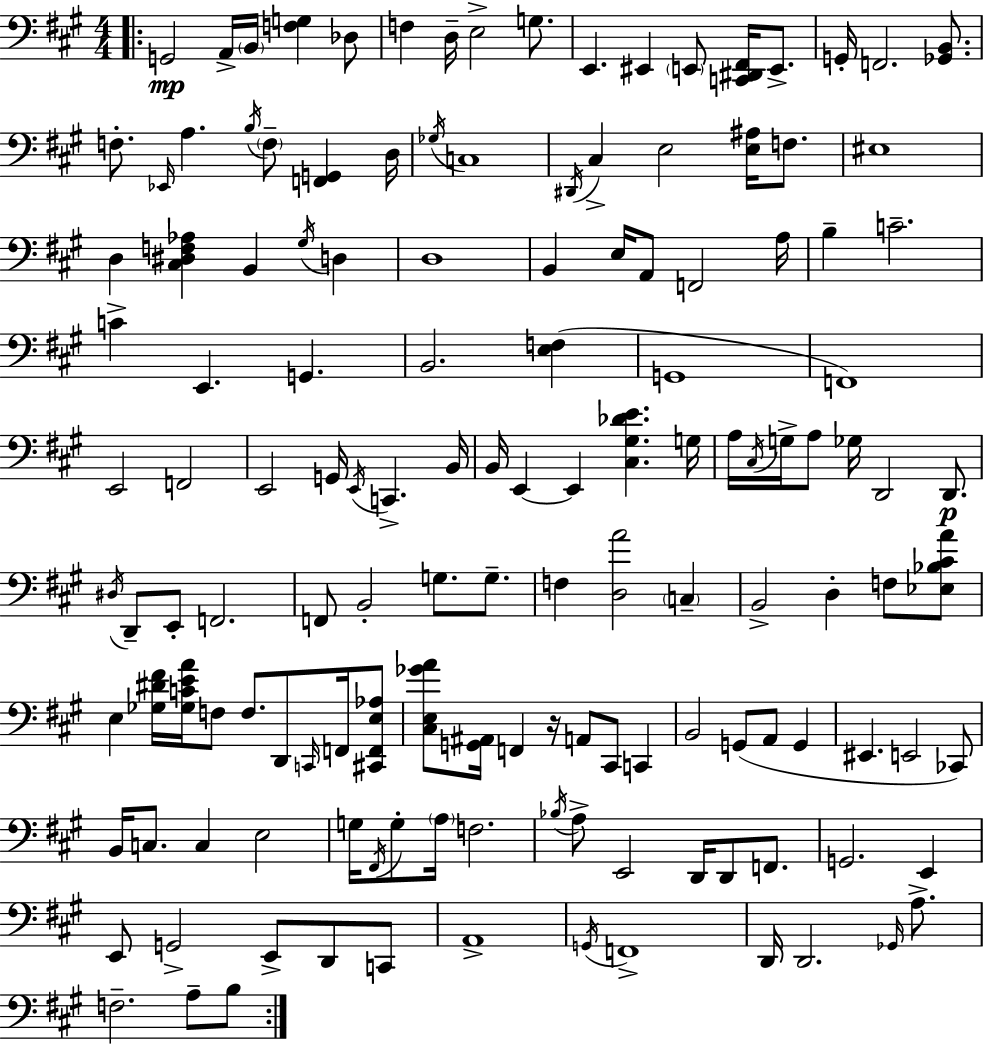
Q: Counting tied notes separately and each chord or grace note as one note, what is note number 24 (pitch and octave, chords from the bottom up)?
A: D3